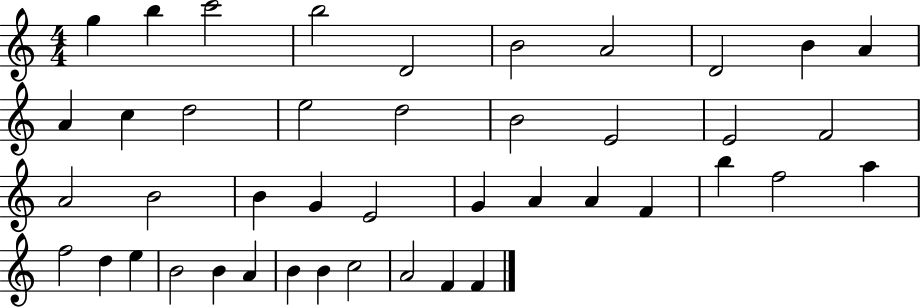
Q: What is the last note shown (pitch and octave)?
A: F4